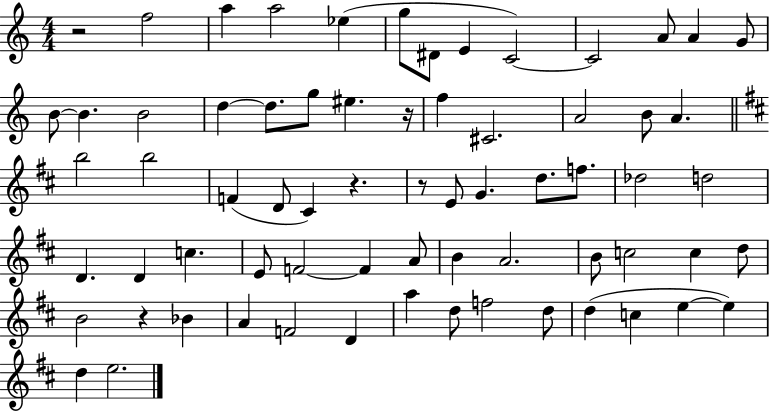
R/h F5/h A5/q A5/h Eb5/q G5/e D#4/e E4/q C4/h C4/h A4/e A4/q G4/e B4/e B4/q. B4/h D5/q D5/e. G5/e E#5/q. R/s F5/q C#4/h. A4/h B4/e A4/q. B5/h B5/h F4/q D4/e C#4/q R/q. R/e E4/e G4/q. D5/e. F5/e. Db5/h D5/h D4/q. D4/q C5/q. E4/e F4/h F4/q A4/e B4/q A4/h. B4/e C5/h C5/q D5/e B4/h R/q Bb4/q A4/q F4/h D4/q A5/q D5/e F5/h D5/e D5/q C5/q E5/q E5/q D5/q E5/h.